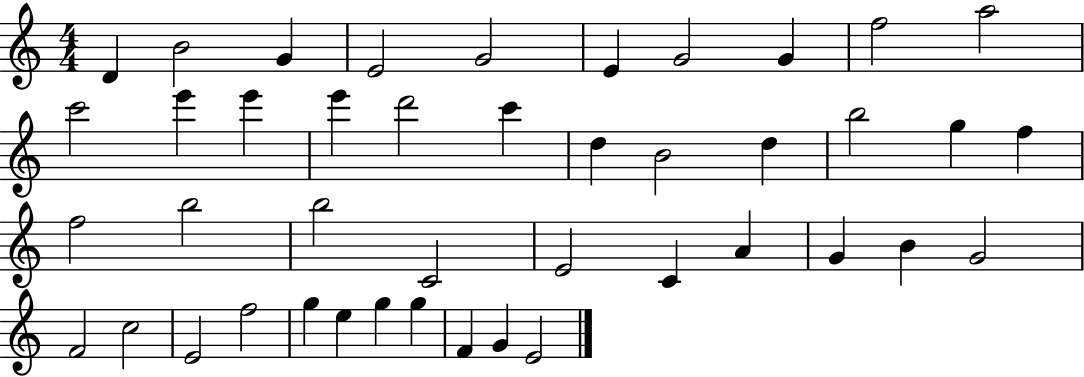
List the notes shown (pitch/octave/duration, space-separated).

D4/q B4/h G4/q E4/h G4/h E4/q G4/h G4/q F5/h A5/h C6/h E6/q E6/q E6/q D6/h C6/q D5/q B4/h D5/q B5/h G5/q F5/q F5/h B5/h B5/h C4/h E4/h C4/q A4/q G4/q B4/q G4/h F4/h C5/h E4/h F5/h G5/q E5/q G5/q G5/q F4/q G4/q E4/h